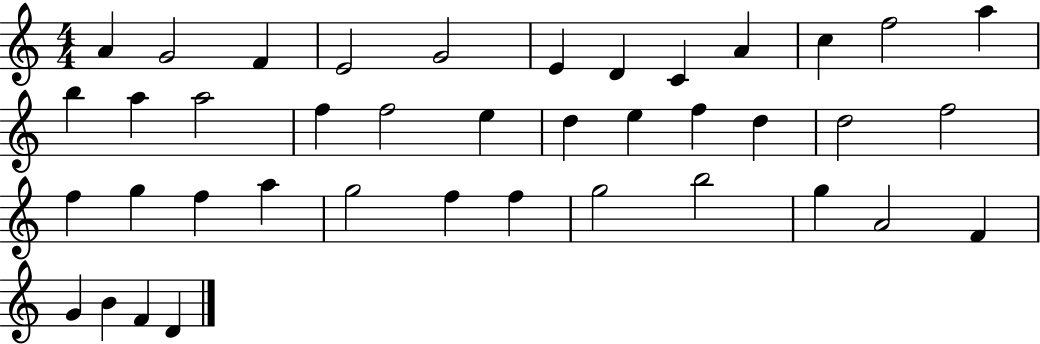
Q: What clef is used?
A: treble